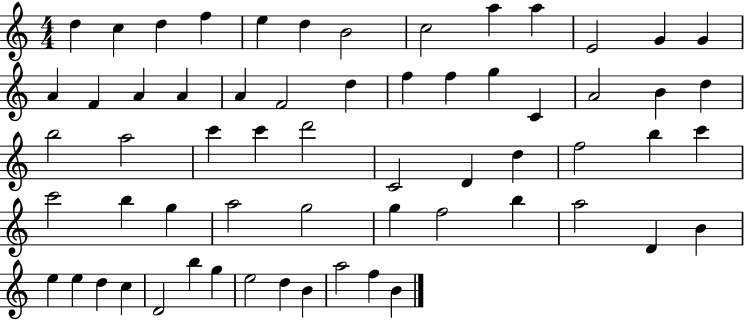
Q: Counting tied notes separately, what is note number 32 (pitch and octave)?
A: D6